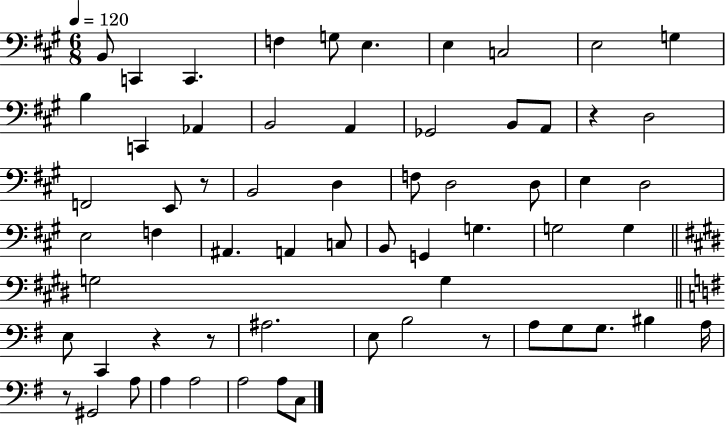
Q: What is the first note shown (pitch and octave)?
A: B2